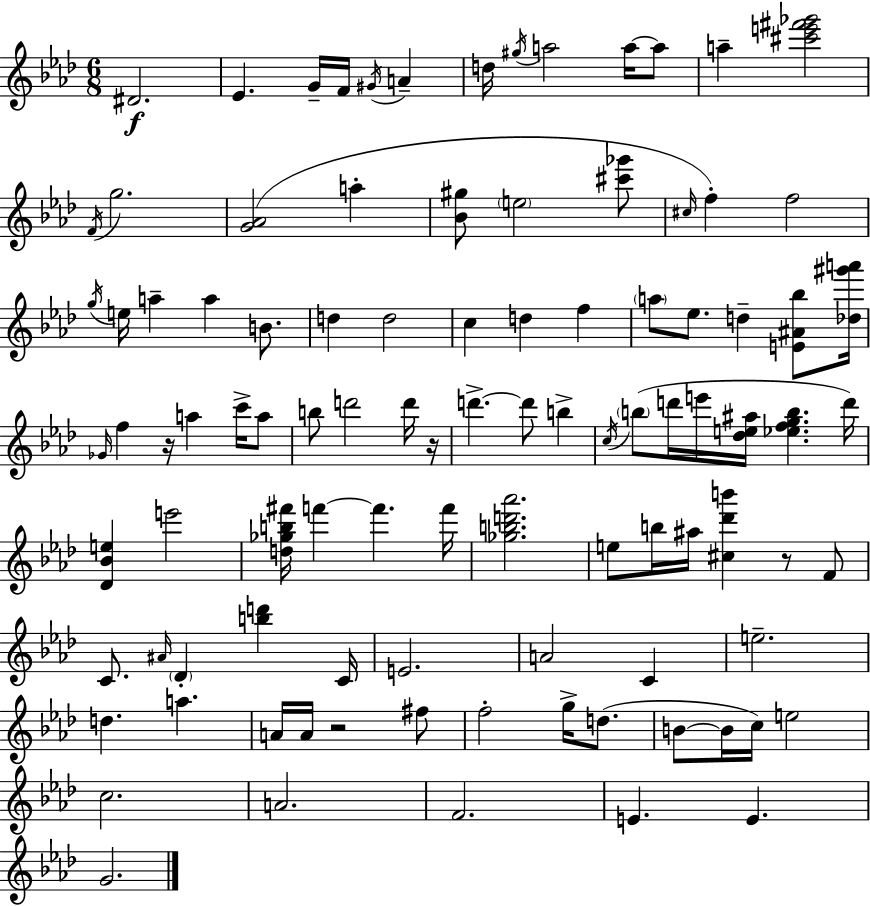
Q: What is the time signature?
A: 6/8